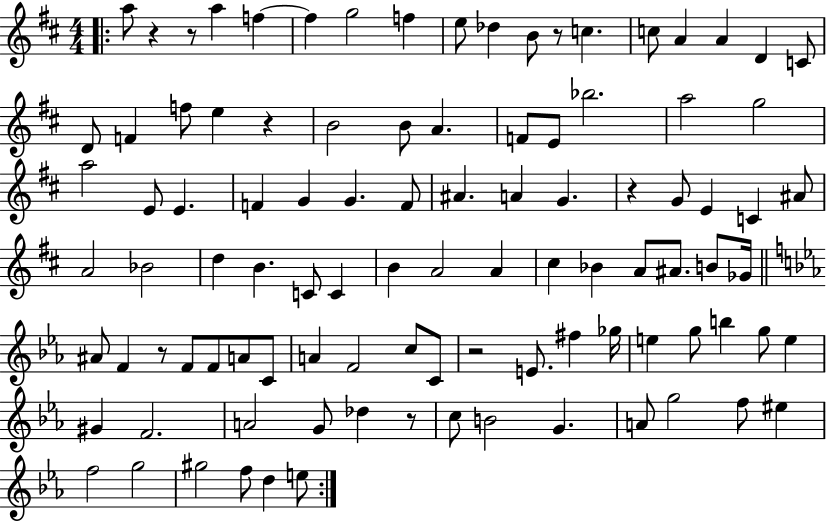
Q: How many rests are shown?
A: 8